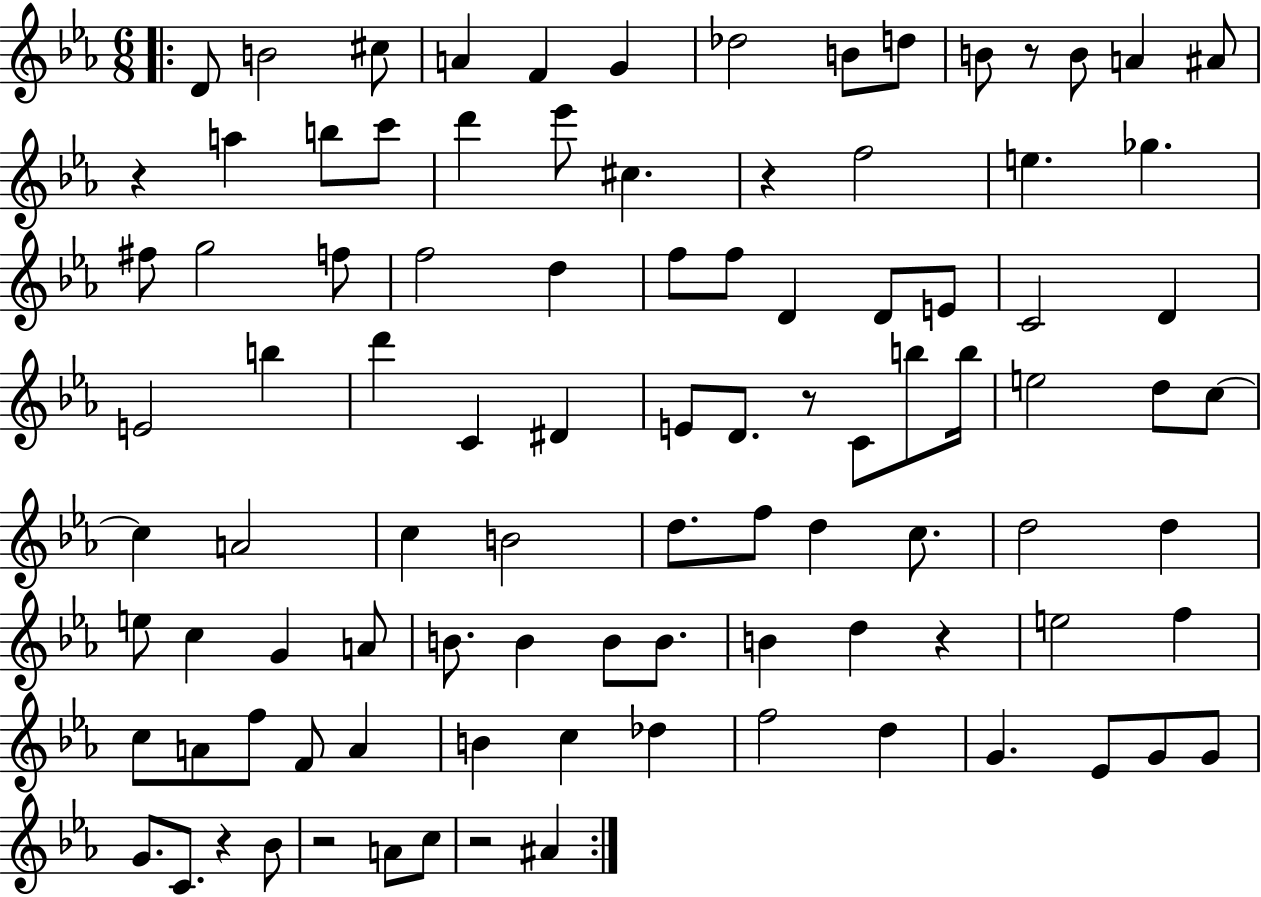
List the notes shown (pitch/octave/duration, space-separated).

D4/e B4/h C#5/e A4/q F4/q G4/q Db5/h B4/e D5/e B4/e R/e B4/e A4/q A#4/e R/q A5/q B5/e C6/e D6/q Eb6/e C#5/q. R/q F5/h E5/q. Gb5/q. F#5/e G5/h F5/e F5/h D5/q F5/e F5/e D4/q D4/e E4/e C4/h D4/q E4/h B5/q D6/q C4/q D#4/q E4/e D4/e. R/e C4/e B5/e B5/s E5/h D5/e C5/e C5/q A4/h C5/q B4/h D5/e. F5/e D5/q C5/e. D5/h D5/q E5/e C5/q G4/q A4/e B4/e. B4/q B4/e B4/e. B4/q D5/q R/q E5/h F5/q C5/e A4/e F5/e F4/e A4/q B4/q C5/q Db5/q F5/h D5/q G4/q. Eb4/e G4/e G4/e G4/e. C4/e. R/q Bb4/e R/h A4/e C5/e R/h A#4/q